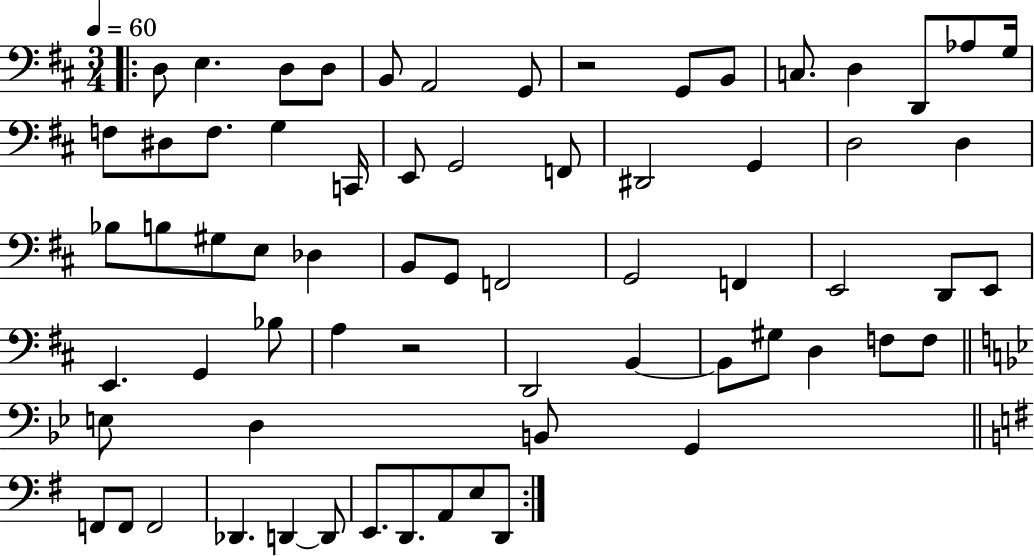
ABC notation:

X:1
T:
M:3/4
L:1/8
Q:1/4=60
K:D clef=bass
|: D, E,3 D, D, | B,, A,,4 G,, | z4 G,, B,, | =C,3/2 D,2 D,, _A, G,/2 |
=F, ^D, =F,3/2 G,2 =C,,/2 | E,, G,,4 =F,, | ^D,,4 G,,2 | D,4 D,2 |
_B, =B, ^G, E, _D,2 | B,, G,, =F,,4 | G,,4 =F,,2 | E,,4 D,, E,, |
E,,3 G,,2 _B, | A,2 z4 | D,,4 B,,2- | B,, ^G, D,2 =F, =F, ||
K:Gm clef=bass
=E, D,2 =B,, G,,2 ||
K:Em clef=bass
=F,, =F,, =F,,4 | _D,,3 =D,,2- =D,, | E,,3/2 D,,3/2 A,, E, D,, :|